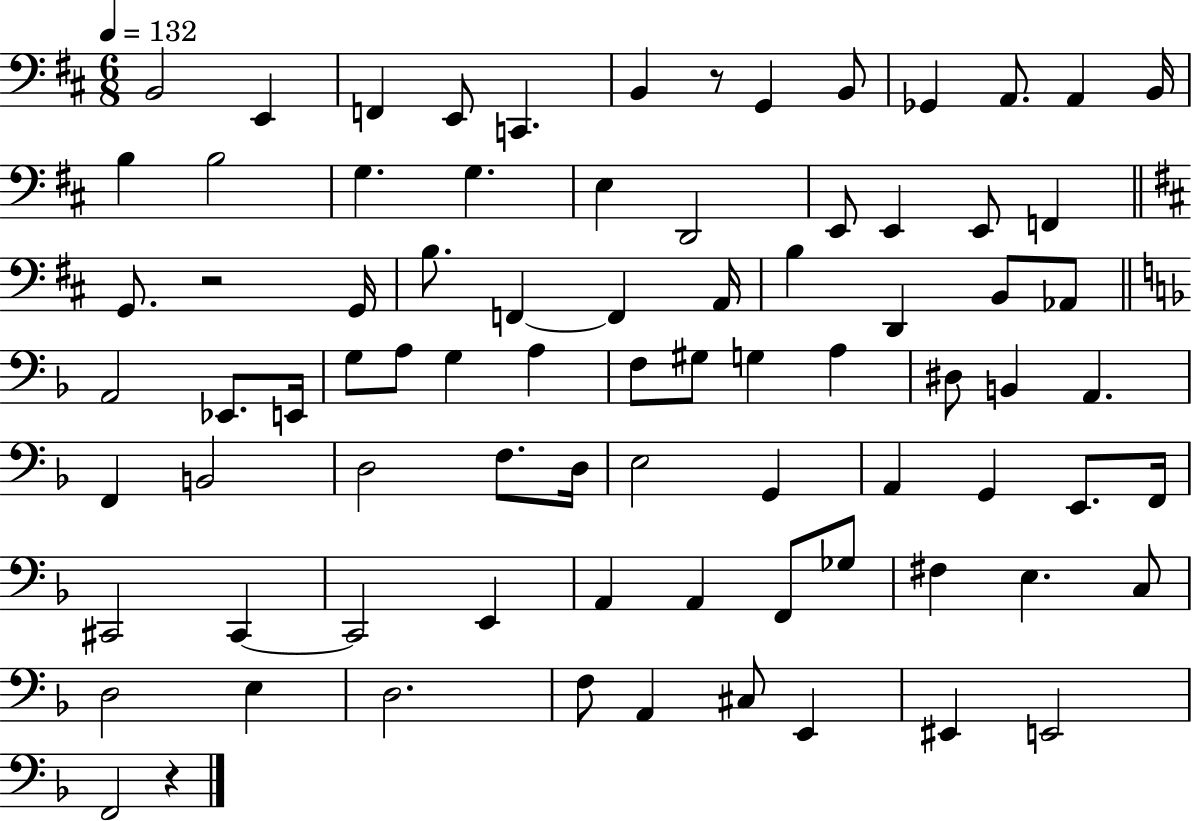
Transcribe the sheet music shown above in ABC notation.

X:1
T:
M:6/8
L:1/8
Q:1/4=132
K:D clef=bass
B,,4 E,,2 | =F,,2 E,, =C,,3 | B,,2 z G,,2 B,, | _G,,2 A,,3/2 A,,2 B,,/2 |
B,2 B,4 | G,3 G,3 | E,2 D,,4 | E,, E,,2 E,, =F,,2 ||
K:D clef=bass
G,,3/2 z4 G,,/2 | B,3/2 =F,,2- =F,,2 A,,/2 | B,2 D,,2 B,, _A,, ||
K:F clef=bass
A,,4 _E,,3/2 =E,,/2 | G, A, G,2 A,2 | F, ^G, =G,2 A,2 | ^D, =B,,2 A,,3 |
F,,2 =B,,4 | D,4 F,3/2 D,/2 | E,4 G,,2 | A,,2 G,,2 E,,3/2 F,,/2 |
^C,,4 ^C,,2- | ^C,,4 E,,2 | A,,2 A,,2 F,, _G, | ^F,2 E,3 C, |
D,4 E,2 | D,6 | F, A,,2 ^C, E,,2 | ^E,,2 =E,,4 |
F,,4 z2 |]